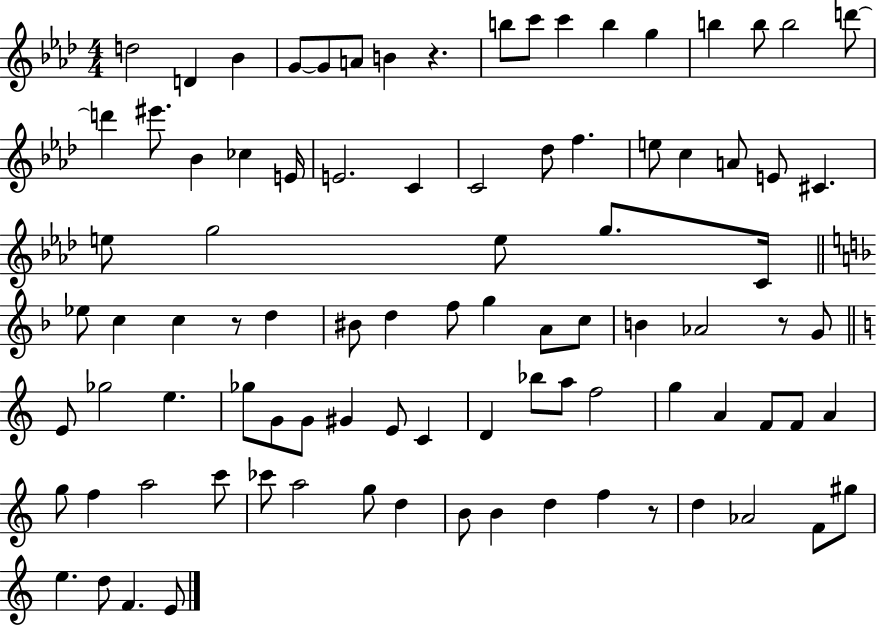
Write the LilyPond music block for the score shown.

{
  \clef treble
  \numericTimeSignature
  \time 4/4
  \key aes \major
  d''2 d'4 bes'4 | g'8~ g'8 a'8 b'4 r4. | b''8 c'''8 c'''4 b''4 g''4 | b''4 b''8 b''2 d'''8~ | \break d'''4 eis'''8. bes'4 ces''4 e'16 | e'2. c'4 | c'2 des''8 f''4. | e''8 c''4 a'8 e'8 cis'4. | \break e''8 g''2 e''8 g''8. c'16 | \bar "||" \break \key d \minor ees''8 c''4 c''4 r8 d''4 | bis'8 d''4 f''8 g''4 a'8 c''8 | b'4 aes'2 r8 g'8 | \bar "||" \break \key c \major e'8 ges''2 e''4. | ges''8 g'8 g'8 gis'4 e'8 c'4 | d'4 bes''8 a''8 f''2 | g''4 a'4 f'8 f'8 a'4 | \break g''8 f''4 a''2 c'''8 | ces'''8 a''2 g''8 d''4 | b'8 b'4 d''4 f''4 r8 | d''4 aes'2 f'8 gis''8 | \break e''4. d''8 f'4. e'8 | \bar "|."
}